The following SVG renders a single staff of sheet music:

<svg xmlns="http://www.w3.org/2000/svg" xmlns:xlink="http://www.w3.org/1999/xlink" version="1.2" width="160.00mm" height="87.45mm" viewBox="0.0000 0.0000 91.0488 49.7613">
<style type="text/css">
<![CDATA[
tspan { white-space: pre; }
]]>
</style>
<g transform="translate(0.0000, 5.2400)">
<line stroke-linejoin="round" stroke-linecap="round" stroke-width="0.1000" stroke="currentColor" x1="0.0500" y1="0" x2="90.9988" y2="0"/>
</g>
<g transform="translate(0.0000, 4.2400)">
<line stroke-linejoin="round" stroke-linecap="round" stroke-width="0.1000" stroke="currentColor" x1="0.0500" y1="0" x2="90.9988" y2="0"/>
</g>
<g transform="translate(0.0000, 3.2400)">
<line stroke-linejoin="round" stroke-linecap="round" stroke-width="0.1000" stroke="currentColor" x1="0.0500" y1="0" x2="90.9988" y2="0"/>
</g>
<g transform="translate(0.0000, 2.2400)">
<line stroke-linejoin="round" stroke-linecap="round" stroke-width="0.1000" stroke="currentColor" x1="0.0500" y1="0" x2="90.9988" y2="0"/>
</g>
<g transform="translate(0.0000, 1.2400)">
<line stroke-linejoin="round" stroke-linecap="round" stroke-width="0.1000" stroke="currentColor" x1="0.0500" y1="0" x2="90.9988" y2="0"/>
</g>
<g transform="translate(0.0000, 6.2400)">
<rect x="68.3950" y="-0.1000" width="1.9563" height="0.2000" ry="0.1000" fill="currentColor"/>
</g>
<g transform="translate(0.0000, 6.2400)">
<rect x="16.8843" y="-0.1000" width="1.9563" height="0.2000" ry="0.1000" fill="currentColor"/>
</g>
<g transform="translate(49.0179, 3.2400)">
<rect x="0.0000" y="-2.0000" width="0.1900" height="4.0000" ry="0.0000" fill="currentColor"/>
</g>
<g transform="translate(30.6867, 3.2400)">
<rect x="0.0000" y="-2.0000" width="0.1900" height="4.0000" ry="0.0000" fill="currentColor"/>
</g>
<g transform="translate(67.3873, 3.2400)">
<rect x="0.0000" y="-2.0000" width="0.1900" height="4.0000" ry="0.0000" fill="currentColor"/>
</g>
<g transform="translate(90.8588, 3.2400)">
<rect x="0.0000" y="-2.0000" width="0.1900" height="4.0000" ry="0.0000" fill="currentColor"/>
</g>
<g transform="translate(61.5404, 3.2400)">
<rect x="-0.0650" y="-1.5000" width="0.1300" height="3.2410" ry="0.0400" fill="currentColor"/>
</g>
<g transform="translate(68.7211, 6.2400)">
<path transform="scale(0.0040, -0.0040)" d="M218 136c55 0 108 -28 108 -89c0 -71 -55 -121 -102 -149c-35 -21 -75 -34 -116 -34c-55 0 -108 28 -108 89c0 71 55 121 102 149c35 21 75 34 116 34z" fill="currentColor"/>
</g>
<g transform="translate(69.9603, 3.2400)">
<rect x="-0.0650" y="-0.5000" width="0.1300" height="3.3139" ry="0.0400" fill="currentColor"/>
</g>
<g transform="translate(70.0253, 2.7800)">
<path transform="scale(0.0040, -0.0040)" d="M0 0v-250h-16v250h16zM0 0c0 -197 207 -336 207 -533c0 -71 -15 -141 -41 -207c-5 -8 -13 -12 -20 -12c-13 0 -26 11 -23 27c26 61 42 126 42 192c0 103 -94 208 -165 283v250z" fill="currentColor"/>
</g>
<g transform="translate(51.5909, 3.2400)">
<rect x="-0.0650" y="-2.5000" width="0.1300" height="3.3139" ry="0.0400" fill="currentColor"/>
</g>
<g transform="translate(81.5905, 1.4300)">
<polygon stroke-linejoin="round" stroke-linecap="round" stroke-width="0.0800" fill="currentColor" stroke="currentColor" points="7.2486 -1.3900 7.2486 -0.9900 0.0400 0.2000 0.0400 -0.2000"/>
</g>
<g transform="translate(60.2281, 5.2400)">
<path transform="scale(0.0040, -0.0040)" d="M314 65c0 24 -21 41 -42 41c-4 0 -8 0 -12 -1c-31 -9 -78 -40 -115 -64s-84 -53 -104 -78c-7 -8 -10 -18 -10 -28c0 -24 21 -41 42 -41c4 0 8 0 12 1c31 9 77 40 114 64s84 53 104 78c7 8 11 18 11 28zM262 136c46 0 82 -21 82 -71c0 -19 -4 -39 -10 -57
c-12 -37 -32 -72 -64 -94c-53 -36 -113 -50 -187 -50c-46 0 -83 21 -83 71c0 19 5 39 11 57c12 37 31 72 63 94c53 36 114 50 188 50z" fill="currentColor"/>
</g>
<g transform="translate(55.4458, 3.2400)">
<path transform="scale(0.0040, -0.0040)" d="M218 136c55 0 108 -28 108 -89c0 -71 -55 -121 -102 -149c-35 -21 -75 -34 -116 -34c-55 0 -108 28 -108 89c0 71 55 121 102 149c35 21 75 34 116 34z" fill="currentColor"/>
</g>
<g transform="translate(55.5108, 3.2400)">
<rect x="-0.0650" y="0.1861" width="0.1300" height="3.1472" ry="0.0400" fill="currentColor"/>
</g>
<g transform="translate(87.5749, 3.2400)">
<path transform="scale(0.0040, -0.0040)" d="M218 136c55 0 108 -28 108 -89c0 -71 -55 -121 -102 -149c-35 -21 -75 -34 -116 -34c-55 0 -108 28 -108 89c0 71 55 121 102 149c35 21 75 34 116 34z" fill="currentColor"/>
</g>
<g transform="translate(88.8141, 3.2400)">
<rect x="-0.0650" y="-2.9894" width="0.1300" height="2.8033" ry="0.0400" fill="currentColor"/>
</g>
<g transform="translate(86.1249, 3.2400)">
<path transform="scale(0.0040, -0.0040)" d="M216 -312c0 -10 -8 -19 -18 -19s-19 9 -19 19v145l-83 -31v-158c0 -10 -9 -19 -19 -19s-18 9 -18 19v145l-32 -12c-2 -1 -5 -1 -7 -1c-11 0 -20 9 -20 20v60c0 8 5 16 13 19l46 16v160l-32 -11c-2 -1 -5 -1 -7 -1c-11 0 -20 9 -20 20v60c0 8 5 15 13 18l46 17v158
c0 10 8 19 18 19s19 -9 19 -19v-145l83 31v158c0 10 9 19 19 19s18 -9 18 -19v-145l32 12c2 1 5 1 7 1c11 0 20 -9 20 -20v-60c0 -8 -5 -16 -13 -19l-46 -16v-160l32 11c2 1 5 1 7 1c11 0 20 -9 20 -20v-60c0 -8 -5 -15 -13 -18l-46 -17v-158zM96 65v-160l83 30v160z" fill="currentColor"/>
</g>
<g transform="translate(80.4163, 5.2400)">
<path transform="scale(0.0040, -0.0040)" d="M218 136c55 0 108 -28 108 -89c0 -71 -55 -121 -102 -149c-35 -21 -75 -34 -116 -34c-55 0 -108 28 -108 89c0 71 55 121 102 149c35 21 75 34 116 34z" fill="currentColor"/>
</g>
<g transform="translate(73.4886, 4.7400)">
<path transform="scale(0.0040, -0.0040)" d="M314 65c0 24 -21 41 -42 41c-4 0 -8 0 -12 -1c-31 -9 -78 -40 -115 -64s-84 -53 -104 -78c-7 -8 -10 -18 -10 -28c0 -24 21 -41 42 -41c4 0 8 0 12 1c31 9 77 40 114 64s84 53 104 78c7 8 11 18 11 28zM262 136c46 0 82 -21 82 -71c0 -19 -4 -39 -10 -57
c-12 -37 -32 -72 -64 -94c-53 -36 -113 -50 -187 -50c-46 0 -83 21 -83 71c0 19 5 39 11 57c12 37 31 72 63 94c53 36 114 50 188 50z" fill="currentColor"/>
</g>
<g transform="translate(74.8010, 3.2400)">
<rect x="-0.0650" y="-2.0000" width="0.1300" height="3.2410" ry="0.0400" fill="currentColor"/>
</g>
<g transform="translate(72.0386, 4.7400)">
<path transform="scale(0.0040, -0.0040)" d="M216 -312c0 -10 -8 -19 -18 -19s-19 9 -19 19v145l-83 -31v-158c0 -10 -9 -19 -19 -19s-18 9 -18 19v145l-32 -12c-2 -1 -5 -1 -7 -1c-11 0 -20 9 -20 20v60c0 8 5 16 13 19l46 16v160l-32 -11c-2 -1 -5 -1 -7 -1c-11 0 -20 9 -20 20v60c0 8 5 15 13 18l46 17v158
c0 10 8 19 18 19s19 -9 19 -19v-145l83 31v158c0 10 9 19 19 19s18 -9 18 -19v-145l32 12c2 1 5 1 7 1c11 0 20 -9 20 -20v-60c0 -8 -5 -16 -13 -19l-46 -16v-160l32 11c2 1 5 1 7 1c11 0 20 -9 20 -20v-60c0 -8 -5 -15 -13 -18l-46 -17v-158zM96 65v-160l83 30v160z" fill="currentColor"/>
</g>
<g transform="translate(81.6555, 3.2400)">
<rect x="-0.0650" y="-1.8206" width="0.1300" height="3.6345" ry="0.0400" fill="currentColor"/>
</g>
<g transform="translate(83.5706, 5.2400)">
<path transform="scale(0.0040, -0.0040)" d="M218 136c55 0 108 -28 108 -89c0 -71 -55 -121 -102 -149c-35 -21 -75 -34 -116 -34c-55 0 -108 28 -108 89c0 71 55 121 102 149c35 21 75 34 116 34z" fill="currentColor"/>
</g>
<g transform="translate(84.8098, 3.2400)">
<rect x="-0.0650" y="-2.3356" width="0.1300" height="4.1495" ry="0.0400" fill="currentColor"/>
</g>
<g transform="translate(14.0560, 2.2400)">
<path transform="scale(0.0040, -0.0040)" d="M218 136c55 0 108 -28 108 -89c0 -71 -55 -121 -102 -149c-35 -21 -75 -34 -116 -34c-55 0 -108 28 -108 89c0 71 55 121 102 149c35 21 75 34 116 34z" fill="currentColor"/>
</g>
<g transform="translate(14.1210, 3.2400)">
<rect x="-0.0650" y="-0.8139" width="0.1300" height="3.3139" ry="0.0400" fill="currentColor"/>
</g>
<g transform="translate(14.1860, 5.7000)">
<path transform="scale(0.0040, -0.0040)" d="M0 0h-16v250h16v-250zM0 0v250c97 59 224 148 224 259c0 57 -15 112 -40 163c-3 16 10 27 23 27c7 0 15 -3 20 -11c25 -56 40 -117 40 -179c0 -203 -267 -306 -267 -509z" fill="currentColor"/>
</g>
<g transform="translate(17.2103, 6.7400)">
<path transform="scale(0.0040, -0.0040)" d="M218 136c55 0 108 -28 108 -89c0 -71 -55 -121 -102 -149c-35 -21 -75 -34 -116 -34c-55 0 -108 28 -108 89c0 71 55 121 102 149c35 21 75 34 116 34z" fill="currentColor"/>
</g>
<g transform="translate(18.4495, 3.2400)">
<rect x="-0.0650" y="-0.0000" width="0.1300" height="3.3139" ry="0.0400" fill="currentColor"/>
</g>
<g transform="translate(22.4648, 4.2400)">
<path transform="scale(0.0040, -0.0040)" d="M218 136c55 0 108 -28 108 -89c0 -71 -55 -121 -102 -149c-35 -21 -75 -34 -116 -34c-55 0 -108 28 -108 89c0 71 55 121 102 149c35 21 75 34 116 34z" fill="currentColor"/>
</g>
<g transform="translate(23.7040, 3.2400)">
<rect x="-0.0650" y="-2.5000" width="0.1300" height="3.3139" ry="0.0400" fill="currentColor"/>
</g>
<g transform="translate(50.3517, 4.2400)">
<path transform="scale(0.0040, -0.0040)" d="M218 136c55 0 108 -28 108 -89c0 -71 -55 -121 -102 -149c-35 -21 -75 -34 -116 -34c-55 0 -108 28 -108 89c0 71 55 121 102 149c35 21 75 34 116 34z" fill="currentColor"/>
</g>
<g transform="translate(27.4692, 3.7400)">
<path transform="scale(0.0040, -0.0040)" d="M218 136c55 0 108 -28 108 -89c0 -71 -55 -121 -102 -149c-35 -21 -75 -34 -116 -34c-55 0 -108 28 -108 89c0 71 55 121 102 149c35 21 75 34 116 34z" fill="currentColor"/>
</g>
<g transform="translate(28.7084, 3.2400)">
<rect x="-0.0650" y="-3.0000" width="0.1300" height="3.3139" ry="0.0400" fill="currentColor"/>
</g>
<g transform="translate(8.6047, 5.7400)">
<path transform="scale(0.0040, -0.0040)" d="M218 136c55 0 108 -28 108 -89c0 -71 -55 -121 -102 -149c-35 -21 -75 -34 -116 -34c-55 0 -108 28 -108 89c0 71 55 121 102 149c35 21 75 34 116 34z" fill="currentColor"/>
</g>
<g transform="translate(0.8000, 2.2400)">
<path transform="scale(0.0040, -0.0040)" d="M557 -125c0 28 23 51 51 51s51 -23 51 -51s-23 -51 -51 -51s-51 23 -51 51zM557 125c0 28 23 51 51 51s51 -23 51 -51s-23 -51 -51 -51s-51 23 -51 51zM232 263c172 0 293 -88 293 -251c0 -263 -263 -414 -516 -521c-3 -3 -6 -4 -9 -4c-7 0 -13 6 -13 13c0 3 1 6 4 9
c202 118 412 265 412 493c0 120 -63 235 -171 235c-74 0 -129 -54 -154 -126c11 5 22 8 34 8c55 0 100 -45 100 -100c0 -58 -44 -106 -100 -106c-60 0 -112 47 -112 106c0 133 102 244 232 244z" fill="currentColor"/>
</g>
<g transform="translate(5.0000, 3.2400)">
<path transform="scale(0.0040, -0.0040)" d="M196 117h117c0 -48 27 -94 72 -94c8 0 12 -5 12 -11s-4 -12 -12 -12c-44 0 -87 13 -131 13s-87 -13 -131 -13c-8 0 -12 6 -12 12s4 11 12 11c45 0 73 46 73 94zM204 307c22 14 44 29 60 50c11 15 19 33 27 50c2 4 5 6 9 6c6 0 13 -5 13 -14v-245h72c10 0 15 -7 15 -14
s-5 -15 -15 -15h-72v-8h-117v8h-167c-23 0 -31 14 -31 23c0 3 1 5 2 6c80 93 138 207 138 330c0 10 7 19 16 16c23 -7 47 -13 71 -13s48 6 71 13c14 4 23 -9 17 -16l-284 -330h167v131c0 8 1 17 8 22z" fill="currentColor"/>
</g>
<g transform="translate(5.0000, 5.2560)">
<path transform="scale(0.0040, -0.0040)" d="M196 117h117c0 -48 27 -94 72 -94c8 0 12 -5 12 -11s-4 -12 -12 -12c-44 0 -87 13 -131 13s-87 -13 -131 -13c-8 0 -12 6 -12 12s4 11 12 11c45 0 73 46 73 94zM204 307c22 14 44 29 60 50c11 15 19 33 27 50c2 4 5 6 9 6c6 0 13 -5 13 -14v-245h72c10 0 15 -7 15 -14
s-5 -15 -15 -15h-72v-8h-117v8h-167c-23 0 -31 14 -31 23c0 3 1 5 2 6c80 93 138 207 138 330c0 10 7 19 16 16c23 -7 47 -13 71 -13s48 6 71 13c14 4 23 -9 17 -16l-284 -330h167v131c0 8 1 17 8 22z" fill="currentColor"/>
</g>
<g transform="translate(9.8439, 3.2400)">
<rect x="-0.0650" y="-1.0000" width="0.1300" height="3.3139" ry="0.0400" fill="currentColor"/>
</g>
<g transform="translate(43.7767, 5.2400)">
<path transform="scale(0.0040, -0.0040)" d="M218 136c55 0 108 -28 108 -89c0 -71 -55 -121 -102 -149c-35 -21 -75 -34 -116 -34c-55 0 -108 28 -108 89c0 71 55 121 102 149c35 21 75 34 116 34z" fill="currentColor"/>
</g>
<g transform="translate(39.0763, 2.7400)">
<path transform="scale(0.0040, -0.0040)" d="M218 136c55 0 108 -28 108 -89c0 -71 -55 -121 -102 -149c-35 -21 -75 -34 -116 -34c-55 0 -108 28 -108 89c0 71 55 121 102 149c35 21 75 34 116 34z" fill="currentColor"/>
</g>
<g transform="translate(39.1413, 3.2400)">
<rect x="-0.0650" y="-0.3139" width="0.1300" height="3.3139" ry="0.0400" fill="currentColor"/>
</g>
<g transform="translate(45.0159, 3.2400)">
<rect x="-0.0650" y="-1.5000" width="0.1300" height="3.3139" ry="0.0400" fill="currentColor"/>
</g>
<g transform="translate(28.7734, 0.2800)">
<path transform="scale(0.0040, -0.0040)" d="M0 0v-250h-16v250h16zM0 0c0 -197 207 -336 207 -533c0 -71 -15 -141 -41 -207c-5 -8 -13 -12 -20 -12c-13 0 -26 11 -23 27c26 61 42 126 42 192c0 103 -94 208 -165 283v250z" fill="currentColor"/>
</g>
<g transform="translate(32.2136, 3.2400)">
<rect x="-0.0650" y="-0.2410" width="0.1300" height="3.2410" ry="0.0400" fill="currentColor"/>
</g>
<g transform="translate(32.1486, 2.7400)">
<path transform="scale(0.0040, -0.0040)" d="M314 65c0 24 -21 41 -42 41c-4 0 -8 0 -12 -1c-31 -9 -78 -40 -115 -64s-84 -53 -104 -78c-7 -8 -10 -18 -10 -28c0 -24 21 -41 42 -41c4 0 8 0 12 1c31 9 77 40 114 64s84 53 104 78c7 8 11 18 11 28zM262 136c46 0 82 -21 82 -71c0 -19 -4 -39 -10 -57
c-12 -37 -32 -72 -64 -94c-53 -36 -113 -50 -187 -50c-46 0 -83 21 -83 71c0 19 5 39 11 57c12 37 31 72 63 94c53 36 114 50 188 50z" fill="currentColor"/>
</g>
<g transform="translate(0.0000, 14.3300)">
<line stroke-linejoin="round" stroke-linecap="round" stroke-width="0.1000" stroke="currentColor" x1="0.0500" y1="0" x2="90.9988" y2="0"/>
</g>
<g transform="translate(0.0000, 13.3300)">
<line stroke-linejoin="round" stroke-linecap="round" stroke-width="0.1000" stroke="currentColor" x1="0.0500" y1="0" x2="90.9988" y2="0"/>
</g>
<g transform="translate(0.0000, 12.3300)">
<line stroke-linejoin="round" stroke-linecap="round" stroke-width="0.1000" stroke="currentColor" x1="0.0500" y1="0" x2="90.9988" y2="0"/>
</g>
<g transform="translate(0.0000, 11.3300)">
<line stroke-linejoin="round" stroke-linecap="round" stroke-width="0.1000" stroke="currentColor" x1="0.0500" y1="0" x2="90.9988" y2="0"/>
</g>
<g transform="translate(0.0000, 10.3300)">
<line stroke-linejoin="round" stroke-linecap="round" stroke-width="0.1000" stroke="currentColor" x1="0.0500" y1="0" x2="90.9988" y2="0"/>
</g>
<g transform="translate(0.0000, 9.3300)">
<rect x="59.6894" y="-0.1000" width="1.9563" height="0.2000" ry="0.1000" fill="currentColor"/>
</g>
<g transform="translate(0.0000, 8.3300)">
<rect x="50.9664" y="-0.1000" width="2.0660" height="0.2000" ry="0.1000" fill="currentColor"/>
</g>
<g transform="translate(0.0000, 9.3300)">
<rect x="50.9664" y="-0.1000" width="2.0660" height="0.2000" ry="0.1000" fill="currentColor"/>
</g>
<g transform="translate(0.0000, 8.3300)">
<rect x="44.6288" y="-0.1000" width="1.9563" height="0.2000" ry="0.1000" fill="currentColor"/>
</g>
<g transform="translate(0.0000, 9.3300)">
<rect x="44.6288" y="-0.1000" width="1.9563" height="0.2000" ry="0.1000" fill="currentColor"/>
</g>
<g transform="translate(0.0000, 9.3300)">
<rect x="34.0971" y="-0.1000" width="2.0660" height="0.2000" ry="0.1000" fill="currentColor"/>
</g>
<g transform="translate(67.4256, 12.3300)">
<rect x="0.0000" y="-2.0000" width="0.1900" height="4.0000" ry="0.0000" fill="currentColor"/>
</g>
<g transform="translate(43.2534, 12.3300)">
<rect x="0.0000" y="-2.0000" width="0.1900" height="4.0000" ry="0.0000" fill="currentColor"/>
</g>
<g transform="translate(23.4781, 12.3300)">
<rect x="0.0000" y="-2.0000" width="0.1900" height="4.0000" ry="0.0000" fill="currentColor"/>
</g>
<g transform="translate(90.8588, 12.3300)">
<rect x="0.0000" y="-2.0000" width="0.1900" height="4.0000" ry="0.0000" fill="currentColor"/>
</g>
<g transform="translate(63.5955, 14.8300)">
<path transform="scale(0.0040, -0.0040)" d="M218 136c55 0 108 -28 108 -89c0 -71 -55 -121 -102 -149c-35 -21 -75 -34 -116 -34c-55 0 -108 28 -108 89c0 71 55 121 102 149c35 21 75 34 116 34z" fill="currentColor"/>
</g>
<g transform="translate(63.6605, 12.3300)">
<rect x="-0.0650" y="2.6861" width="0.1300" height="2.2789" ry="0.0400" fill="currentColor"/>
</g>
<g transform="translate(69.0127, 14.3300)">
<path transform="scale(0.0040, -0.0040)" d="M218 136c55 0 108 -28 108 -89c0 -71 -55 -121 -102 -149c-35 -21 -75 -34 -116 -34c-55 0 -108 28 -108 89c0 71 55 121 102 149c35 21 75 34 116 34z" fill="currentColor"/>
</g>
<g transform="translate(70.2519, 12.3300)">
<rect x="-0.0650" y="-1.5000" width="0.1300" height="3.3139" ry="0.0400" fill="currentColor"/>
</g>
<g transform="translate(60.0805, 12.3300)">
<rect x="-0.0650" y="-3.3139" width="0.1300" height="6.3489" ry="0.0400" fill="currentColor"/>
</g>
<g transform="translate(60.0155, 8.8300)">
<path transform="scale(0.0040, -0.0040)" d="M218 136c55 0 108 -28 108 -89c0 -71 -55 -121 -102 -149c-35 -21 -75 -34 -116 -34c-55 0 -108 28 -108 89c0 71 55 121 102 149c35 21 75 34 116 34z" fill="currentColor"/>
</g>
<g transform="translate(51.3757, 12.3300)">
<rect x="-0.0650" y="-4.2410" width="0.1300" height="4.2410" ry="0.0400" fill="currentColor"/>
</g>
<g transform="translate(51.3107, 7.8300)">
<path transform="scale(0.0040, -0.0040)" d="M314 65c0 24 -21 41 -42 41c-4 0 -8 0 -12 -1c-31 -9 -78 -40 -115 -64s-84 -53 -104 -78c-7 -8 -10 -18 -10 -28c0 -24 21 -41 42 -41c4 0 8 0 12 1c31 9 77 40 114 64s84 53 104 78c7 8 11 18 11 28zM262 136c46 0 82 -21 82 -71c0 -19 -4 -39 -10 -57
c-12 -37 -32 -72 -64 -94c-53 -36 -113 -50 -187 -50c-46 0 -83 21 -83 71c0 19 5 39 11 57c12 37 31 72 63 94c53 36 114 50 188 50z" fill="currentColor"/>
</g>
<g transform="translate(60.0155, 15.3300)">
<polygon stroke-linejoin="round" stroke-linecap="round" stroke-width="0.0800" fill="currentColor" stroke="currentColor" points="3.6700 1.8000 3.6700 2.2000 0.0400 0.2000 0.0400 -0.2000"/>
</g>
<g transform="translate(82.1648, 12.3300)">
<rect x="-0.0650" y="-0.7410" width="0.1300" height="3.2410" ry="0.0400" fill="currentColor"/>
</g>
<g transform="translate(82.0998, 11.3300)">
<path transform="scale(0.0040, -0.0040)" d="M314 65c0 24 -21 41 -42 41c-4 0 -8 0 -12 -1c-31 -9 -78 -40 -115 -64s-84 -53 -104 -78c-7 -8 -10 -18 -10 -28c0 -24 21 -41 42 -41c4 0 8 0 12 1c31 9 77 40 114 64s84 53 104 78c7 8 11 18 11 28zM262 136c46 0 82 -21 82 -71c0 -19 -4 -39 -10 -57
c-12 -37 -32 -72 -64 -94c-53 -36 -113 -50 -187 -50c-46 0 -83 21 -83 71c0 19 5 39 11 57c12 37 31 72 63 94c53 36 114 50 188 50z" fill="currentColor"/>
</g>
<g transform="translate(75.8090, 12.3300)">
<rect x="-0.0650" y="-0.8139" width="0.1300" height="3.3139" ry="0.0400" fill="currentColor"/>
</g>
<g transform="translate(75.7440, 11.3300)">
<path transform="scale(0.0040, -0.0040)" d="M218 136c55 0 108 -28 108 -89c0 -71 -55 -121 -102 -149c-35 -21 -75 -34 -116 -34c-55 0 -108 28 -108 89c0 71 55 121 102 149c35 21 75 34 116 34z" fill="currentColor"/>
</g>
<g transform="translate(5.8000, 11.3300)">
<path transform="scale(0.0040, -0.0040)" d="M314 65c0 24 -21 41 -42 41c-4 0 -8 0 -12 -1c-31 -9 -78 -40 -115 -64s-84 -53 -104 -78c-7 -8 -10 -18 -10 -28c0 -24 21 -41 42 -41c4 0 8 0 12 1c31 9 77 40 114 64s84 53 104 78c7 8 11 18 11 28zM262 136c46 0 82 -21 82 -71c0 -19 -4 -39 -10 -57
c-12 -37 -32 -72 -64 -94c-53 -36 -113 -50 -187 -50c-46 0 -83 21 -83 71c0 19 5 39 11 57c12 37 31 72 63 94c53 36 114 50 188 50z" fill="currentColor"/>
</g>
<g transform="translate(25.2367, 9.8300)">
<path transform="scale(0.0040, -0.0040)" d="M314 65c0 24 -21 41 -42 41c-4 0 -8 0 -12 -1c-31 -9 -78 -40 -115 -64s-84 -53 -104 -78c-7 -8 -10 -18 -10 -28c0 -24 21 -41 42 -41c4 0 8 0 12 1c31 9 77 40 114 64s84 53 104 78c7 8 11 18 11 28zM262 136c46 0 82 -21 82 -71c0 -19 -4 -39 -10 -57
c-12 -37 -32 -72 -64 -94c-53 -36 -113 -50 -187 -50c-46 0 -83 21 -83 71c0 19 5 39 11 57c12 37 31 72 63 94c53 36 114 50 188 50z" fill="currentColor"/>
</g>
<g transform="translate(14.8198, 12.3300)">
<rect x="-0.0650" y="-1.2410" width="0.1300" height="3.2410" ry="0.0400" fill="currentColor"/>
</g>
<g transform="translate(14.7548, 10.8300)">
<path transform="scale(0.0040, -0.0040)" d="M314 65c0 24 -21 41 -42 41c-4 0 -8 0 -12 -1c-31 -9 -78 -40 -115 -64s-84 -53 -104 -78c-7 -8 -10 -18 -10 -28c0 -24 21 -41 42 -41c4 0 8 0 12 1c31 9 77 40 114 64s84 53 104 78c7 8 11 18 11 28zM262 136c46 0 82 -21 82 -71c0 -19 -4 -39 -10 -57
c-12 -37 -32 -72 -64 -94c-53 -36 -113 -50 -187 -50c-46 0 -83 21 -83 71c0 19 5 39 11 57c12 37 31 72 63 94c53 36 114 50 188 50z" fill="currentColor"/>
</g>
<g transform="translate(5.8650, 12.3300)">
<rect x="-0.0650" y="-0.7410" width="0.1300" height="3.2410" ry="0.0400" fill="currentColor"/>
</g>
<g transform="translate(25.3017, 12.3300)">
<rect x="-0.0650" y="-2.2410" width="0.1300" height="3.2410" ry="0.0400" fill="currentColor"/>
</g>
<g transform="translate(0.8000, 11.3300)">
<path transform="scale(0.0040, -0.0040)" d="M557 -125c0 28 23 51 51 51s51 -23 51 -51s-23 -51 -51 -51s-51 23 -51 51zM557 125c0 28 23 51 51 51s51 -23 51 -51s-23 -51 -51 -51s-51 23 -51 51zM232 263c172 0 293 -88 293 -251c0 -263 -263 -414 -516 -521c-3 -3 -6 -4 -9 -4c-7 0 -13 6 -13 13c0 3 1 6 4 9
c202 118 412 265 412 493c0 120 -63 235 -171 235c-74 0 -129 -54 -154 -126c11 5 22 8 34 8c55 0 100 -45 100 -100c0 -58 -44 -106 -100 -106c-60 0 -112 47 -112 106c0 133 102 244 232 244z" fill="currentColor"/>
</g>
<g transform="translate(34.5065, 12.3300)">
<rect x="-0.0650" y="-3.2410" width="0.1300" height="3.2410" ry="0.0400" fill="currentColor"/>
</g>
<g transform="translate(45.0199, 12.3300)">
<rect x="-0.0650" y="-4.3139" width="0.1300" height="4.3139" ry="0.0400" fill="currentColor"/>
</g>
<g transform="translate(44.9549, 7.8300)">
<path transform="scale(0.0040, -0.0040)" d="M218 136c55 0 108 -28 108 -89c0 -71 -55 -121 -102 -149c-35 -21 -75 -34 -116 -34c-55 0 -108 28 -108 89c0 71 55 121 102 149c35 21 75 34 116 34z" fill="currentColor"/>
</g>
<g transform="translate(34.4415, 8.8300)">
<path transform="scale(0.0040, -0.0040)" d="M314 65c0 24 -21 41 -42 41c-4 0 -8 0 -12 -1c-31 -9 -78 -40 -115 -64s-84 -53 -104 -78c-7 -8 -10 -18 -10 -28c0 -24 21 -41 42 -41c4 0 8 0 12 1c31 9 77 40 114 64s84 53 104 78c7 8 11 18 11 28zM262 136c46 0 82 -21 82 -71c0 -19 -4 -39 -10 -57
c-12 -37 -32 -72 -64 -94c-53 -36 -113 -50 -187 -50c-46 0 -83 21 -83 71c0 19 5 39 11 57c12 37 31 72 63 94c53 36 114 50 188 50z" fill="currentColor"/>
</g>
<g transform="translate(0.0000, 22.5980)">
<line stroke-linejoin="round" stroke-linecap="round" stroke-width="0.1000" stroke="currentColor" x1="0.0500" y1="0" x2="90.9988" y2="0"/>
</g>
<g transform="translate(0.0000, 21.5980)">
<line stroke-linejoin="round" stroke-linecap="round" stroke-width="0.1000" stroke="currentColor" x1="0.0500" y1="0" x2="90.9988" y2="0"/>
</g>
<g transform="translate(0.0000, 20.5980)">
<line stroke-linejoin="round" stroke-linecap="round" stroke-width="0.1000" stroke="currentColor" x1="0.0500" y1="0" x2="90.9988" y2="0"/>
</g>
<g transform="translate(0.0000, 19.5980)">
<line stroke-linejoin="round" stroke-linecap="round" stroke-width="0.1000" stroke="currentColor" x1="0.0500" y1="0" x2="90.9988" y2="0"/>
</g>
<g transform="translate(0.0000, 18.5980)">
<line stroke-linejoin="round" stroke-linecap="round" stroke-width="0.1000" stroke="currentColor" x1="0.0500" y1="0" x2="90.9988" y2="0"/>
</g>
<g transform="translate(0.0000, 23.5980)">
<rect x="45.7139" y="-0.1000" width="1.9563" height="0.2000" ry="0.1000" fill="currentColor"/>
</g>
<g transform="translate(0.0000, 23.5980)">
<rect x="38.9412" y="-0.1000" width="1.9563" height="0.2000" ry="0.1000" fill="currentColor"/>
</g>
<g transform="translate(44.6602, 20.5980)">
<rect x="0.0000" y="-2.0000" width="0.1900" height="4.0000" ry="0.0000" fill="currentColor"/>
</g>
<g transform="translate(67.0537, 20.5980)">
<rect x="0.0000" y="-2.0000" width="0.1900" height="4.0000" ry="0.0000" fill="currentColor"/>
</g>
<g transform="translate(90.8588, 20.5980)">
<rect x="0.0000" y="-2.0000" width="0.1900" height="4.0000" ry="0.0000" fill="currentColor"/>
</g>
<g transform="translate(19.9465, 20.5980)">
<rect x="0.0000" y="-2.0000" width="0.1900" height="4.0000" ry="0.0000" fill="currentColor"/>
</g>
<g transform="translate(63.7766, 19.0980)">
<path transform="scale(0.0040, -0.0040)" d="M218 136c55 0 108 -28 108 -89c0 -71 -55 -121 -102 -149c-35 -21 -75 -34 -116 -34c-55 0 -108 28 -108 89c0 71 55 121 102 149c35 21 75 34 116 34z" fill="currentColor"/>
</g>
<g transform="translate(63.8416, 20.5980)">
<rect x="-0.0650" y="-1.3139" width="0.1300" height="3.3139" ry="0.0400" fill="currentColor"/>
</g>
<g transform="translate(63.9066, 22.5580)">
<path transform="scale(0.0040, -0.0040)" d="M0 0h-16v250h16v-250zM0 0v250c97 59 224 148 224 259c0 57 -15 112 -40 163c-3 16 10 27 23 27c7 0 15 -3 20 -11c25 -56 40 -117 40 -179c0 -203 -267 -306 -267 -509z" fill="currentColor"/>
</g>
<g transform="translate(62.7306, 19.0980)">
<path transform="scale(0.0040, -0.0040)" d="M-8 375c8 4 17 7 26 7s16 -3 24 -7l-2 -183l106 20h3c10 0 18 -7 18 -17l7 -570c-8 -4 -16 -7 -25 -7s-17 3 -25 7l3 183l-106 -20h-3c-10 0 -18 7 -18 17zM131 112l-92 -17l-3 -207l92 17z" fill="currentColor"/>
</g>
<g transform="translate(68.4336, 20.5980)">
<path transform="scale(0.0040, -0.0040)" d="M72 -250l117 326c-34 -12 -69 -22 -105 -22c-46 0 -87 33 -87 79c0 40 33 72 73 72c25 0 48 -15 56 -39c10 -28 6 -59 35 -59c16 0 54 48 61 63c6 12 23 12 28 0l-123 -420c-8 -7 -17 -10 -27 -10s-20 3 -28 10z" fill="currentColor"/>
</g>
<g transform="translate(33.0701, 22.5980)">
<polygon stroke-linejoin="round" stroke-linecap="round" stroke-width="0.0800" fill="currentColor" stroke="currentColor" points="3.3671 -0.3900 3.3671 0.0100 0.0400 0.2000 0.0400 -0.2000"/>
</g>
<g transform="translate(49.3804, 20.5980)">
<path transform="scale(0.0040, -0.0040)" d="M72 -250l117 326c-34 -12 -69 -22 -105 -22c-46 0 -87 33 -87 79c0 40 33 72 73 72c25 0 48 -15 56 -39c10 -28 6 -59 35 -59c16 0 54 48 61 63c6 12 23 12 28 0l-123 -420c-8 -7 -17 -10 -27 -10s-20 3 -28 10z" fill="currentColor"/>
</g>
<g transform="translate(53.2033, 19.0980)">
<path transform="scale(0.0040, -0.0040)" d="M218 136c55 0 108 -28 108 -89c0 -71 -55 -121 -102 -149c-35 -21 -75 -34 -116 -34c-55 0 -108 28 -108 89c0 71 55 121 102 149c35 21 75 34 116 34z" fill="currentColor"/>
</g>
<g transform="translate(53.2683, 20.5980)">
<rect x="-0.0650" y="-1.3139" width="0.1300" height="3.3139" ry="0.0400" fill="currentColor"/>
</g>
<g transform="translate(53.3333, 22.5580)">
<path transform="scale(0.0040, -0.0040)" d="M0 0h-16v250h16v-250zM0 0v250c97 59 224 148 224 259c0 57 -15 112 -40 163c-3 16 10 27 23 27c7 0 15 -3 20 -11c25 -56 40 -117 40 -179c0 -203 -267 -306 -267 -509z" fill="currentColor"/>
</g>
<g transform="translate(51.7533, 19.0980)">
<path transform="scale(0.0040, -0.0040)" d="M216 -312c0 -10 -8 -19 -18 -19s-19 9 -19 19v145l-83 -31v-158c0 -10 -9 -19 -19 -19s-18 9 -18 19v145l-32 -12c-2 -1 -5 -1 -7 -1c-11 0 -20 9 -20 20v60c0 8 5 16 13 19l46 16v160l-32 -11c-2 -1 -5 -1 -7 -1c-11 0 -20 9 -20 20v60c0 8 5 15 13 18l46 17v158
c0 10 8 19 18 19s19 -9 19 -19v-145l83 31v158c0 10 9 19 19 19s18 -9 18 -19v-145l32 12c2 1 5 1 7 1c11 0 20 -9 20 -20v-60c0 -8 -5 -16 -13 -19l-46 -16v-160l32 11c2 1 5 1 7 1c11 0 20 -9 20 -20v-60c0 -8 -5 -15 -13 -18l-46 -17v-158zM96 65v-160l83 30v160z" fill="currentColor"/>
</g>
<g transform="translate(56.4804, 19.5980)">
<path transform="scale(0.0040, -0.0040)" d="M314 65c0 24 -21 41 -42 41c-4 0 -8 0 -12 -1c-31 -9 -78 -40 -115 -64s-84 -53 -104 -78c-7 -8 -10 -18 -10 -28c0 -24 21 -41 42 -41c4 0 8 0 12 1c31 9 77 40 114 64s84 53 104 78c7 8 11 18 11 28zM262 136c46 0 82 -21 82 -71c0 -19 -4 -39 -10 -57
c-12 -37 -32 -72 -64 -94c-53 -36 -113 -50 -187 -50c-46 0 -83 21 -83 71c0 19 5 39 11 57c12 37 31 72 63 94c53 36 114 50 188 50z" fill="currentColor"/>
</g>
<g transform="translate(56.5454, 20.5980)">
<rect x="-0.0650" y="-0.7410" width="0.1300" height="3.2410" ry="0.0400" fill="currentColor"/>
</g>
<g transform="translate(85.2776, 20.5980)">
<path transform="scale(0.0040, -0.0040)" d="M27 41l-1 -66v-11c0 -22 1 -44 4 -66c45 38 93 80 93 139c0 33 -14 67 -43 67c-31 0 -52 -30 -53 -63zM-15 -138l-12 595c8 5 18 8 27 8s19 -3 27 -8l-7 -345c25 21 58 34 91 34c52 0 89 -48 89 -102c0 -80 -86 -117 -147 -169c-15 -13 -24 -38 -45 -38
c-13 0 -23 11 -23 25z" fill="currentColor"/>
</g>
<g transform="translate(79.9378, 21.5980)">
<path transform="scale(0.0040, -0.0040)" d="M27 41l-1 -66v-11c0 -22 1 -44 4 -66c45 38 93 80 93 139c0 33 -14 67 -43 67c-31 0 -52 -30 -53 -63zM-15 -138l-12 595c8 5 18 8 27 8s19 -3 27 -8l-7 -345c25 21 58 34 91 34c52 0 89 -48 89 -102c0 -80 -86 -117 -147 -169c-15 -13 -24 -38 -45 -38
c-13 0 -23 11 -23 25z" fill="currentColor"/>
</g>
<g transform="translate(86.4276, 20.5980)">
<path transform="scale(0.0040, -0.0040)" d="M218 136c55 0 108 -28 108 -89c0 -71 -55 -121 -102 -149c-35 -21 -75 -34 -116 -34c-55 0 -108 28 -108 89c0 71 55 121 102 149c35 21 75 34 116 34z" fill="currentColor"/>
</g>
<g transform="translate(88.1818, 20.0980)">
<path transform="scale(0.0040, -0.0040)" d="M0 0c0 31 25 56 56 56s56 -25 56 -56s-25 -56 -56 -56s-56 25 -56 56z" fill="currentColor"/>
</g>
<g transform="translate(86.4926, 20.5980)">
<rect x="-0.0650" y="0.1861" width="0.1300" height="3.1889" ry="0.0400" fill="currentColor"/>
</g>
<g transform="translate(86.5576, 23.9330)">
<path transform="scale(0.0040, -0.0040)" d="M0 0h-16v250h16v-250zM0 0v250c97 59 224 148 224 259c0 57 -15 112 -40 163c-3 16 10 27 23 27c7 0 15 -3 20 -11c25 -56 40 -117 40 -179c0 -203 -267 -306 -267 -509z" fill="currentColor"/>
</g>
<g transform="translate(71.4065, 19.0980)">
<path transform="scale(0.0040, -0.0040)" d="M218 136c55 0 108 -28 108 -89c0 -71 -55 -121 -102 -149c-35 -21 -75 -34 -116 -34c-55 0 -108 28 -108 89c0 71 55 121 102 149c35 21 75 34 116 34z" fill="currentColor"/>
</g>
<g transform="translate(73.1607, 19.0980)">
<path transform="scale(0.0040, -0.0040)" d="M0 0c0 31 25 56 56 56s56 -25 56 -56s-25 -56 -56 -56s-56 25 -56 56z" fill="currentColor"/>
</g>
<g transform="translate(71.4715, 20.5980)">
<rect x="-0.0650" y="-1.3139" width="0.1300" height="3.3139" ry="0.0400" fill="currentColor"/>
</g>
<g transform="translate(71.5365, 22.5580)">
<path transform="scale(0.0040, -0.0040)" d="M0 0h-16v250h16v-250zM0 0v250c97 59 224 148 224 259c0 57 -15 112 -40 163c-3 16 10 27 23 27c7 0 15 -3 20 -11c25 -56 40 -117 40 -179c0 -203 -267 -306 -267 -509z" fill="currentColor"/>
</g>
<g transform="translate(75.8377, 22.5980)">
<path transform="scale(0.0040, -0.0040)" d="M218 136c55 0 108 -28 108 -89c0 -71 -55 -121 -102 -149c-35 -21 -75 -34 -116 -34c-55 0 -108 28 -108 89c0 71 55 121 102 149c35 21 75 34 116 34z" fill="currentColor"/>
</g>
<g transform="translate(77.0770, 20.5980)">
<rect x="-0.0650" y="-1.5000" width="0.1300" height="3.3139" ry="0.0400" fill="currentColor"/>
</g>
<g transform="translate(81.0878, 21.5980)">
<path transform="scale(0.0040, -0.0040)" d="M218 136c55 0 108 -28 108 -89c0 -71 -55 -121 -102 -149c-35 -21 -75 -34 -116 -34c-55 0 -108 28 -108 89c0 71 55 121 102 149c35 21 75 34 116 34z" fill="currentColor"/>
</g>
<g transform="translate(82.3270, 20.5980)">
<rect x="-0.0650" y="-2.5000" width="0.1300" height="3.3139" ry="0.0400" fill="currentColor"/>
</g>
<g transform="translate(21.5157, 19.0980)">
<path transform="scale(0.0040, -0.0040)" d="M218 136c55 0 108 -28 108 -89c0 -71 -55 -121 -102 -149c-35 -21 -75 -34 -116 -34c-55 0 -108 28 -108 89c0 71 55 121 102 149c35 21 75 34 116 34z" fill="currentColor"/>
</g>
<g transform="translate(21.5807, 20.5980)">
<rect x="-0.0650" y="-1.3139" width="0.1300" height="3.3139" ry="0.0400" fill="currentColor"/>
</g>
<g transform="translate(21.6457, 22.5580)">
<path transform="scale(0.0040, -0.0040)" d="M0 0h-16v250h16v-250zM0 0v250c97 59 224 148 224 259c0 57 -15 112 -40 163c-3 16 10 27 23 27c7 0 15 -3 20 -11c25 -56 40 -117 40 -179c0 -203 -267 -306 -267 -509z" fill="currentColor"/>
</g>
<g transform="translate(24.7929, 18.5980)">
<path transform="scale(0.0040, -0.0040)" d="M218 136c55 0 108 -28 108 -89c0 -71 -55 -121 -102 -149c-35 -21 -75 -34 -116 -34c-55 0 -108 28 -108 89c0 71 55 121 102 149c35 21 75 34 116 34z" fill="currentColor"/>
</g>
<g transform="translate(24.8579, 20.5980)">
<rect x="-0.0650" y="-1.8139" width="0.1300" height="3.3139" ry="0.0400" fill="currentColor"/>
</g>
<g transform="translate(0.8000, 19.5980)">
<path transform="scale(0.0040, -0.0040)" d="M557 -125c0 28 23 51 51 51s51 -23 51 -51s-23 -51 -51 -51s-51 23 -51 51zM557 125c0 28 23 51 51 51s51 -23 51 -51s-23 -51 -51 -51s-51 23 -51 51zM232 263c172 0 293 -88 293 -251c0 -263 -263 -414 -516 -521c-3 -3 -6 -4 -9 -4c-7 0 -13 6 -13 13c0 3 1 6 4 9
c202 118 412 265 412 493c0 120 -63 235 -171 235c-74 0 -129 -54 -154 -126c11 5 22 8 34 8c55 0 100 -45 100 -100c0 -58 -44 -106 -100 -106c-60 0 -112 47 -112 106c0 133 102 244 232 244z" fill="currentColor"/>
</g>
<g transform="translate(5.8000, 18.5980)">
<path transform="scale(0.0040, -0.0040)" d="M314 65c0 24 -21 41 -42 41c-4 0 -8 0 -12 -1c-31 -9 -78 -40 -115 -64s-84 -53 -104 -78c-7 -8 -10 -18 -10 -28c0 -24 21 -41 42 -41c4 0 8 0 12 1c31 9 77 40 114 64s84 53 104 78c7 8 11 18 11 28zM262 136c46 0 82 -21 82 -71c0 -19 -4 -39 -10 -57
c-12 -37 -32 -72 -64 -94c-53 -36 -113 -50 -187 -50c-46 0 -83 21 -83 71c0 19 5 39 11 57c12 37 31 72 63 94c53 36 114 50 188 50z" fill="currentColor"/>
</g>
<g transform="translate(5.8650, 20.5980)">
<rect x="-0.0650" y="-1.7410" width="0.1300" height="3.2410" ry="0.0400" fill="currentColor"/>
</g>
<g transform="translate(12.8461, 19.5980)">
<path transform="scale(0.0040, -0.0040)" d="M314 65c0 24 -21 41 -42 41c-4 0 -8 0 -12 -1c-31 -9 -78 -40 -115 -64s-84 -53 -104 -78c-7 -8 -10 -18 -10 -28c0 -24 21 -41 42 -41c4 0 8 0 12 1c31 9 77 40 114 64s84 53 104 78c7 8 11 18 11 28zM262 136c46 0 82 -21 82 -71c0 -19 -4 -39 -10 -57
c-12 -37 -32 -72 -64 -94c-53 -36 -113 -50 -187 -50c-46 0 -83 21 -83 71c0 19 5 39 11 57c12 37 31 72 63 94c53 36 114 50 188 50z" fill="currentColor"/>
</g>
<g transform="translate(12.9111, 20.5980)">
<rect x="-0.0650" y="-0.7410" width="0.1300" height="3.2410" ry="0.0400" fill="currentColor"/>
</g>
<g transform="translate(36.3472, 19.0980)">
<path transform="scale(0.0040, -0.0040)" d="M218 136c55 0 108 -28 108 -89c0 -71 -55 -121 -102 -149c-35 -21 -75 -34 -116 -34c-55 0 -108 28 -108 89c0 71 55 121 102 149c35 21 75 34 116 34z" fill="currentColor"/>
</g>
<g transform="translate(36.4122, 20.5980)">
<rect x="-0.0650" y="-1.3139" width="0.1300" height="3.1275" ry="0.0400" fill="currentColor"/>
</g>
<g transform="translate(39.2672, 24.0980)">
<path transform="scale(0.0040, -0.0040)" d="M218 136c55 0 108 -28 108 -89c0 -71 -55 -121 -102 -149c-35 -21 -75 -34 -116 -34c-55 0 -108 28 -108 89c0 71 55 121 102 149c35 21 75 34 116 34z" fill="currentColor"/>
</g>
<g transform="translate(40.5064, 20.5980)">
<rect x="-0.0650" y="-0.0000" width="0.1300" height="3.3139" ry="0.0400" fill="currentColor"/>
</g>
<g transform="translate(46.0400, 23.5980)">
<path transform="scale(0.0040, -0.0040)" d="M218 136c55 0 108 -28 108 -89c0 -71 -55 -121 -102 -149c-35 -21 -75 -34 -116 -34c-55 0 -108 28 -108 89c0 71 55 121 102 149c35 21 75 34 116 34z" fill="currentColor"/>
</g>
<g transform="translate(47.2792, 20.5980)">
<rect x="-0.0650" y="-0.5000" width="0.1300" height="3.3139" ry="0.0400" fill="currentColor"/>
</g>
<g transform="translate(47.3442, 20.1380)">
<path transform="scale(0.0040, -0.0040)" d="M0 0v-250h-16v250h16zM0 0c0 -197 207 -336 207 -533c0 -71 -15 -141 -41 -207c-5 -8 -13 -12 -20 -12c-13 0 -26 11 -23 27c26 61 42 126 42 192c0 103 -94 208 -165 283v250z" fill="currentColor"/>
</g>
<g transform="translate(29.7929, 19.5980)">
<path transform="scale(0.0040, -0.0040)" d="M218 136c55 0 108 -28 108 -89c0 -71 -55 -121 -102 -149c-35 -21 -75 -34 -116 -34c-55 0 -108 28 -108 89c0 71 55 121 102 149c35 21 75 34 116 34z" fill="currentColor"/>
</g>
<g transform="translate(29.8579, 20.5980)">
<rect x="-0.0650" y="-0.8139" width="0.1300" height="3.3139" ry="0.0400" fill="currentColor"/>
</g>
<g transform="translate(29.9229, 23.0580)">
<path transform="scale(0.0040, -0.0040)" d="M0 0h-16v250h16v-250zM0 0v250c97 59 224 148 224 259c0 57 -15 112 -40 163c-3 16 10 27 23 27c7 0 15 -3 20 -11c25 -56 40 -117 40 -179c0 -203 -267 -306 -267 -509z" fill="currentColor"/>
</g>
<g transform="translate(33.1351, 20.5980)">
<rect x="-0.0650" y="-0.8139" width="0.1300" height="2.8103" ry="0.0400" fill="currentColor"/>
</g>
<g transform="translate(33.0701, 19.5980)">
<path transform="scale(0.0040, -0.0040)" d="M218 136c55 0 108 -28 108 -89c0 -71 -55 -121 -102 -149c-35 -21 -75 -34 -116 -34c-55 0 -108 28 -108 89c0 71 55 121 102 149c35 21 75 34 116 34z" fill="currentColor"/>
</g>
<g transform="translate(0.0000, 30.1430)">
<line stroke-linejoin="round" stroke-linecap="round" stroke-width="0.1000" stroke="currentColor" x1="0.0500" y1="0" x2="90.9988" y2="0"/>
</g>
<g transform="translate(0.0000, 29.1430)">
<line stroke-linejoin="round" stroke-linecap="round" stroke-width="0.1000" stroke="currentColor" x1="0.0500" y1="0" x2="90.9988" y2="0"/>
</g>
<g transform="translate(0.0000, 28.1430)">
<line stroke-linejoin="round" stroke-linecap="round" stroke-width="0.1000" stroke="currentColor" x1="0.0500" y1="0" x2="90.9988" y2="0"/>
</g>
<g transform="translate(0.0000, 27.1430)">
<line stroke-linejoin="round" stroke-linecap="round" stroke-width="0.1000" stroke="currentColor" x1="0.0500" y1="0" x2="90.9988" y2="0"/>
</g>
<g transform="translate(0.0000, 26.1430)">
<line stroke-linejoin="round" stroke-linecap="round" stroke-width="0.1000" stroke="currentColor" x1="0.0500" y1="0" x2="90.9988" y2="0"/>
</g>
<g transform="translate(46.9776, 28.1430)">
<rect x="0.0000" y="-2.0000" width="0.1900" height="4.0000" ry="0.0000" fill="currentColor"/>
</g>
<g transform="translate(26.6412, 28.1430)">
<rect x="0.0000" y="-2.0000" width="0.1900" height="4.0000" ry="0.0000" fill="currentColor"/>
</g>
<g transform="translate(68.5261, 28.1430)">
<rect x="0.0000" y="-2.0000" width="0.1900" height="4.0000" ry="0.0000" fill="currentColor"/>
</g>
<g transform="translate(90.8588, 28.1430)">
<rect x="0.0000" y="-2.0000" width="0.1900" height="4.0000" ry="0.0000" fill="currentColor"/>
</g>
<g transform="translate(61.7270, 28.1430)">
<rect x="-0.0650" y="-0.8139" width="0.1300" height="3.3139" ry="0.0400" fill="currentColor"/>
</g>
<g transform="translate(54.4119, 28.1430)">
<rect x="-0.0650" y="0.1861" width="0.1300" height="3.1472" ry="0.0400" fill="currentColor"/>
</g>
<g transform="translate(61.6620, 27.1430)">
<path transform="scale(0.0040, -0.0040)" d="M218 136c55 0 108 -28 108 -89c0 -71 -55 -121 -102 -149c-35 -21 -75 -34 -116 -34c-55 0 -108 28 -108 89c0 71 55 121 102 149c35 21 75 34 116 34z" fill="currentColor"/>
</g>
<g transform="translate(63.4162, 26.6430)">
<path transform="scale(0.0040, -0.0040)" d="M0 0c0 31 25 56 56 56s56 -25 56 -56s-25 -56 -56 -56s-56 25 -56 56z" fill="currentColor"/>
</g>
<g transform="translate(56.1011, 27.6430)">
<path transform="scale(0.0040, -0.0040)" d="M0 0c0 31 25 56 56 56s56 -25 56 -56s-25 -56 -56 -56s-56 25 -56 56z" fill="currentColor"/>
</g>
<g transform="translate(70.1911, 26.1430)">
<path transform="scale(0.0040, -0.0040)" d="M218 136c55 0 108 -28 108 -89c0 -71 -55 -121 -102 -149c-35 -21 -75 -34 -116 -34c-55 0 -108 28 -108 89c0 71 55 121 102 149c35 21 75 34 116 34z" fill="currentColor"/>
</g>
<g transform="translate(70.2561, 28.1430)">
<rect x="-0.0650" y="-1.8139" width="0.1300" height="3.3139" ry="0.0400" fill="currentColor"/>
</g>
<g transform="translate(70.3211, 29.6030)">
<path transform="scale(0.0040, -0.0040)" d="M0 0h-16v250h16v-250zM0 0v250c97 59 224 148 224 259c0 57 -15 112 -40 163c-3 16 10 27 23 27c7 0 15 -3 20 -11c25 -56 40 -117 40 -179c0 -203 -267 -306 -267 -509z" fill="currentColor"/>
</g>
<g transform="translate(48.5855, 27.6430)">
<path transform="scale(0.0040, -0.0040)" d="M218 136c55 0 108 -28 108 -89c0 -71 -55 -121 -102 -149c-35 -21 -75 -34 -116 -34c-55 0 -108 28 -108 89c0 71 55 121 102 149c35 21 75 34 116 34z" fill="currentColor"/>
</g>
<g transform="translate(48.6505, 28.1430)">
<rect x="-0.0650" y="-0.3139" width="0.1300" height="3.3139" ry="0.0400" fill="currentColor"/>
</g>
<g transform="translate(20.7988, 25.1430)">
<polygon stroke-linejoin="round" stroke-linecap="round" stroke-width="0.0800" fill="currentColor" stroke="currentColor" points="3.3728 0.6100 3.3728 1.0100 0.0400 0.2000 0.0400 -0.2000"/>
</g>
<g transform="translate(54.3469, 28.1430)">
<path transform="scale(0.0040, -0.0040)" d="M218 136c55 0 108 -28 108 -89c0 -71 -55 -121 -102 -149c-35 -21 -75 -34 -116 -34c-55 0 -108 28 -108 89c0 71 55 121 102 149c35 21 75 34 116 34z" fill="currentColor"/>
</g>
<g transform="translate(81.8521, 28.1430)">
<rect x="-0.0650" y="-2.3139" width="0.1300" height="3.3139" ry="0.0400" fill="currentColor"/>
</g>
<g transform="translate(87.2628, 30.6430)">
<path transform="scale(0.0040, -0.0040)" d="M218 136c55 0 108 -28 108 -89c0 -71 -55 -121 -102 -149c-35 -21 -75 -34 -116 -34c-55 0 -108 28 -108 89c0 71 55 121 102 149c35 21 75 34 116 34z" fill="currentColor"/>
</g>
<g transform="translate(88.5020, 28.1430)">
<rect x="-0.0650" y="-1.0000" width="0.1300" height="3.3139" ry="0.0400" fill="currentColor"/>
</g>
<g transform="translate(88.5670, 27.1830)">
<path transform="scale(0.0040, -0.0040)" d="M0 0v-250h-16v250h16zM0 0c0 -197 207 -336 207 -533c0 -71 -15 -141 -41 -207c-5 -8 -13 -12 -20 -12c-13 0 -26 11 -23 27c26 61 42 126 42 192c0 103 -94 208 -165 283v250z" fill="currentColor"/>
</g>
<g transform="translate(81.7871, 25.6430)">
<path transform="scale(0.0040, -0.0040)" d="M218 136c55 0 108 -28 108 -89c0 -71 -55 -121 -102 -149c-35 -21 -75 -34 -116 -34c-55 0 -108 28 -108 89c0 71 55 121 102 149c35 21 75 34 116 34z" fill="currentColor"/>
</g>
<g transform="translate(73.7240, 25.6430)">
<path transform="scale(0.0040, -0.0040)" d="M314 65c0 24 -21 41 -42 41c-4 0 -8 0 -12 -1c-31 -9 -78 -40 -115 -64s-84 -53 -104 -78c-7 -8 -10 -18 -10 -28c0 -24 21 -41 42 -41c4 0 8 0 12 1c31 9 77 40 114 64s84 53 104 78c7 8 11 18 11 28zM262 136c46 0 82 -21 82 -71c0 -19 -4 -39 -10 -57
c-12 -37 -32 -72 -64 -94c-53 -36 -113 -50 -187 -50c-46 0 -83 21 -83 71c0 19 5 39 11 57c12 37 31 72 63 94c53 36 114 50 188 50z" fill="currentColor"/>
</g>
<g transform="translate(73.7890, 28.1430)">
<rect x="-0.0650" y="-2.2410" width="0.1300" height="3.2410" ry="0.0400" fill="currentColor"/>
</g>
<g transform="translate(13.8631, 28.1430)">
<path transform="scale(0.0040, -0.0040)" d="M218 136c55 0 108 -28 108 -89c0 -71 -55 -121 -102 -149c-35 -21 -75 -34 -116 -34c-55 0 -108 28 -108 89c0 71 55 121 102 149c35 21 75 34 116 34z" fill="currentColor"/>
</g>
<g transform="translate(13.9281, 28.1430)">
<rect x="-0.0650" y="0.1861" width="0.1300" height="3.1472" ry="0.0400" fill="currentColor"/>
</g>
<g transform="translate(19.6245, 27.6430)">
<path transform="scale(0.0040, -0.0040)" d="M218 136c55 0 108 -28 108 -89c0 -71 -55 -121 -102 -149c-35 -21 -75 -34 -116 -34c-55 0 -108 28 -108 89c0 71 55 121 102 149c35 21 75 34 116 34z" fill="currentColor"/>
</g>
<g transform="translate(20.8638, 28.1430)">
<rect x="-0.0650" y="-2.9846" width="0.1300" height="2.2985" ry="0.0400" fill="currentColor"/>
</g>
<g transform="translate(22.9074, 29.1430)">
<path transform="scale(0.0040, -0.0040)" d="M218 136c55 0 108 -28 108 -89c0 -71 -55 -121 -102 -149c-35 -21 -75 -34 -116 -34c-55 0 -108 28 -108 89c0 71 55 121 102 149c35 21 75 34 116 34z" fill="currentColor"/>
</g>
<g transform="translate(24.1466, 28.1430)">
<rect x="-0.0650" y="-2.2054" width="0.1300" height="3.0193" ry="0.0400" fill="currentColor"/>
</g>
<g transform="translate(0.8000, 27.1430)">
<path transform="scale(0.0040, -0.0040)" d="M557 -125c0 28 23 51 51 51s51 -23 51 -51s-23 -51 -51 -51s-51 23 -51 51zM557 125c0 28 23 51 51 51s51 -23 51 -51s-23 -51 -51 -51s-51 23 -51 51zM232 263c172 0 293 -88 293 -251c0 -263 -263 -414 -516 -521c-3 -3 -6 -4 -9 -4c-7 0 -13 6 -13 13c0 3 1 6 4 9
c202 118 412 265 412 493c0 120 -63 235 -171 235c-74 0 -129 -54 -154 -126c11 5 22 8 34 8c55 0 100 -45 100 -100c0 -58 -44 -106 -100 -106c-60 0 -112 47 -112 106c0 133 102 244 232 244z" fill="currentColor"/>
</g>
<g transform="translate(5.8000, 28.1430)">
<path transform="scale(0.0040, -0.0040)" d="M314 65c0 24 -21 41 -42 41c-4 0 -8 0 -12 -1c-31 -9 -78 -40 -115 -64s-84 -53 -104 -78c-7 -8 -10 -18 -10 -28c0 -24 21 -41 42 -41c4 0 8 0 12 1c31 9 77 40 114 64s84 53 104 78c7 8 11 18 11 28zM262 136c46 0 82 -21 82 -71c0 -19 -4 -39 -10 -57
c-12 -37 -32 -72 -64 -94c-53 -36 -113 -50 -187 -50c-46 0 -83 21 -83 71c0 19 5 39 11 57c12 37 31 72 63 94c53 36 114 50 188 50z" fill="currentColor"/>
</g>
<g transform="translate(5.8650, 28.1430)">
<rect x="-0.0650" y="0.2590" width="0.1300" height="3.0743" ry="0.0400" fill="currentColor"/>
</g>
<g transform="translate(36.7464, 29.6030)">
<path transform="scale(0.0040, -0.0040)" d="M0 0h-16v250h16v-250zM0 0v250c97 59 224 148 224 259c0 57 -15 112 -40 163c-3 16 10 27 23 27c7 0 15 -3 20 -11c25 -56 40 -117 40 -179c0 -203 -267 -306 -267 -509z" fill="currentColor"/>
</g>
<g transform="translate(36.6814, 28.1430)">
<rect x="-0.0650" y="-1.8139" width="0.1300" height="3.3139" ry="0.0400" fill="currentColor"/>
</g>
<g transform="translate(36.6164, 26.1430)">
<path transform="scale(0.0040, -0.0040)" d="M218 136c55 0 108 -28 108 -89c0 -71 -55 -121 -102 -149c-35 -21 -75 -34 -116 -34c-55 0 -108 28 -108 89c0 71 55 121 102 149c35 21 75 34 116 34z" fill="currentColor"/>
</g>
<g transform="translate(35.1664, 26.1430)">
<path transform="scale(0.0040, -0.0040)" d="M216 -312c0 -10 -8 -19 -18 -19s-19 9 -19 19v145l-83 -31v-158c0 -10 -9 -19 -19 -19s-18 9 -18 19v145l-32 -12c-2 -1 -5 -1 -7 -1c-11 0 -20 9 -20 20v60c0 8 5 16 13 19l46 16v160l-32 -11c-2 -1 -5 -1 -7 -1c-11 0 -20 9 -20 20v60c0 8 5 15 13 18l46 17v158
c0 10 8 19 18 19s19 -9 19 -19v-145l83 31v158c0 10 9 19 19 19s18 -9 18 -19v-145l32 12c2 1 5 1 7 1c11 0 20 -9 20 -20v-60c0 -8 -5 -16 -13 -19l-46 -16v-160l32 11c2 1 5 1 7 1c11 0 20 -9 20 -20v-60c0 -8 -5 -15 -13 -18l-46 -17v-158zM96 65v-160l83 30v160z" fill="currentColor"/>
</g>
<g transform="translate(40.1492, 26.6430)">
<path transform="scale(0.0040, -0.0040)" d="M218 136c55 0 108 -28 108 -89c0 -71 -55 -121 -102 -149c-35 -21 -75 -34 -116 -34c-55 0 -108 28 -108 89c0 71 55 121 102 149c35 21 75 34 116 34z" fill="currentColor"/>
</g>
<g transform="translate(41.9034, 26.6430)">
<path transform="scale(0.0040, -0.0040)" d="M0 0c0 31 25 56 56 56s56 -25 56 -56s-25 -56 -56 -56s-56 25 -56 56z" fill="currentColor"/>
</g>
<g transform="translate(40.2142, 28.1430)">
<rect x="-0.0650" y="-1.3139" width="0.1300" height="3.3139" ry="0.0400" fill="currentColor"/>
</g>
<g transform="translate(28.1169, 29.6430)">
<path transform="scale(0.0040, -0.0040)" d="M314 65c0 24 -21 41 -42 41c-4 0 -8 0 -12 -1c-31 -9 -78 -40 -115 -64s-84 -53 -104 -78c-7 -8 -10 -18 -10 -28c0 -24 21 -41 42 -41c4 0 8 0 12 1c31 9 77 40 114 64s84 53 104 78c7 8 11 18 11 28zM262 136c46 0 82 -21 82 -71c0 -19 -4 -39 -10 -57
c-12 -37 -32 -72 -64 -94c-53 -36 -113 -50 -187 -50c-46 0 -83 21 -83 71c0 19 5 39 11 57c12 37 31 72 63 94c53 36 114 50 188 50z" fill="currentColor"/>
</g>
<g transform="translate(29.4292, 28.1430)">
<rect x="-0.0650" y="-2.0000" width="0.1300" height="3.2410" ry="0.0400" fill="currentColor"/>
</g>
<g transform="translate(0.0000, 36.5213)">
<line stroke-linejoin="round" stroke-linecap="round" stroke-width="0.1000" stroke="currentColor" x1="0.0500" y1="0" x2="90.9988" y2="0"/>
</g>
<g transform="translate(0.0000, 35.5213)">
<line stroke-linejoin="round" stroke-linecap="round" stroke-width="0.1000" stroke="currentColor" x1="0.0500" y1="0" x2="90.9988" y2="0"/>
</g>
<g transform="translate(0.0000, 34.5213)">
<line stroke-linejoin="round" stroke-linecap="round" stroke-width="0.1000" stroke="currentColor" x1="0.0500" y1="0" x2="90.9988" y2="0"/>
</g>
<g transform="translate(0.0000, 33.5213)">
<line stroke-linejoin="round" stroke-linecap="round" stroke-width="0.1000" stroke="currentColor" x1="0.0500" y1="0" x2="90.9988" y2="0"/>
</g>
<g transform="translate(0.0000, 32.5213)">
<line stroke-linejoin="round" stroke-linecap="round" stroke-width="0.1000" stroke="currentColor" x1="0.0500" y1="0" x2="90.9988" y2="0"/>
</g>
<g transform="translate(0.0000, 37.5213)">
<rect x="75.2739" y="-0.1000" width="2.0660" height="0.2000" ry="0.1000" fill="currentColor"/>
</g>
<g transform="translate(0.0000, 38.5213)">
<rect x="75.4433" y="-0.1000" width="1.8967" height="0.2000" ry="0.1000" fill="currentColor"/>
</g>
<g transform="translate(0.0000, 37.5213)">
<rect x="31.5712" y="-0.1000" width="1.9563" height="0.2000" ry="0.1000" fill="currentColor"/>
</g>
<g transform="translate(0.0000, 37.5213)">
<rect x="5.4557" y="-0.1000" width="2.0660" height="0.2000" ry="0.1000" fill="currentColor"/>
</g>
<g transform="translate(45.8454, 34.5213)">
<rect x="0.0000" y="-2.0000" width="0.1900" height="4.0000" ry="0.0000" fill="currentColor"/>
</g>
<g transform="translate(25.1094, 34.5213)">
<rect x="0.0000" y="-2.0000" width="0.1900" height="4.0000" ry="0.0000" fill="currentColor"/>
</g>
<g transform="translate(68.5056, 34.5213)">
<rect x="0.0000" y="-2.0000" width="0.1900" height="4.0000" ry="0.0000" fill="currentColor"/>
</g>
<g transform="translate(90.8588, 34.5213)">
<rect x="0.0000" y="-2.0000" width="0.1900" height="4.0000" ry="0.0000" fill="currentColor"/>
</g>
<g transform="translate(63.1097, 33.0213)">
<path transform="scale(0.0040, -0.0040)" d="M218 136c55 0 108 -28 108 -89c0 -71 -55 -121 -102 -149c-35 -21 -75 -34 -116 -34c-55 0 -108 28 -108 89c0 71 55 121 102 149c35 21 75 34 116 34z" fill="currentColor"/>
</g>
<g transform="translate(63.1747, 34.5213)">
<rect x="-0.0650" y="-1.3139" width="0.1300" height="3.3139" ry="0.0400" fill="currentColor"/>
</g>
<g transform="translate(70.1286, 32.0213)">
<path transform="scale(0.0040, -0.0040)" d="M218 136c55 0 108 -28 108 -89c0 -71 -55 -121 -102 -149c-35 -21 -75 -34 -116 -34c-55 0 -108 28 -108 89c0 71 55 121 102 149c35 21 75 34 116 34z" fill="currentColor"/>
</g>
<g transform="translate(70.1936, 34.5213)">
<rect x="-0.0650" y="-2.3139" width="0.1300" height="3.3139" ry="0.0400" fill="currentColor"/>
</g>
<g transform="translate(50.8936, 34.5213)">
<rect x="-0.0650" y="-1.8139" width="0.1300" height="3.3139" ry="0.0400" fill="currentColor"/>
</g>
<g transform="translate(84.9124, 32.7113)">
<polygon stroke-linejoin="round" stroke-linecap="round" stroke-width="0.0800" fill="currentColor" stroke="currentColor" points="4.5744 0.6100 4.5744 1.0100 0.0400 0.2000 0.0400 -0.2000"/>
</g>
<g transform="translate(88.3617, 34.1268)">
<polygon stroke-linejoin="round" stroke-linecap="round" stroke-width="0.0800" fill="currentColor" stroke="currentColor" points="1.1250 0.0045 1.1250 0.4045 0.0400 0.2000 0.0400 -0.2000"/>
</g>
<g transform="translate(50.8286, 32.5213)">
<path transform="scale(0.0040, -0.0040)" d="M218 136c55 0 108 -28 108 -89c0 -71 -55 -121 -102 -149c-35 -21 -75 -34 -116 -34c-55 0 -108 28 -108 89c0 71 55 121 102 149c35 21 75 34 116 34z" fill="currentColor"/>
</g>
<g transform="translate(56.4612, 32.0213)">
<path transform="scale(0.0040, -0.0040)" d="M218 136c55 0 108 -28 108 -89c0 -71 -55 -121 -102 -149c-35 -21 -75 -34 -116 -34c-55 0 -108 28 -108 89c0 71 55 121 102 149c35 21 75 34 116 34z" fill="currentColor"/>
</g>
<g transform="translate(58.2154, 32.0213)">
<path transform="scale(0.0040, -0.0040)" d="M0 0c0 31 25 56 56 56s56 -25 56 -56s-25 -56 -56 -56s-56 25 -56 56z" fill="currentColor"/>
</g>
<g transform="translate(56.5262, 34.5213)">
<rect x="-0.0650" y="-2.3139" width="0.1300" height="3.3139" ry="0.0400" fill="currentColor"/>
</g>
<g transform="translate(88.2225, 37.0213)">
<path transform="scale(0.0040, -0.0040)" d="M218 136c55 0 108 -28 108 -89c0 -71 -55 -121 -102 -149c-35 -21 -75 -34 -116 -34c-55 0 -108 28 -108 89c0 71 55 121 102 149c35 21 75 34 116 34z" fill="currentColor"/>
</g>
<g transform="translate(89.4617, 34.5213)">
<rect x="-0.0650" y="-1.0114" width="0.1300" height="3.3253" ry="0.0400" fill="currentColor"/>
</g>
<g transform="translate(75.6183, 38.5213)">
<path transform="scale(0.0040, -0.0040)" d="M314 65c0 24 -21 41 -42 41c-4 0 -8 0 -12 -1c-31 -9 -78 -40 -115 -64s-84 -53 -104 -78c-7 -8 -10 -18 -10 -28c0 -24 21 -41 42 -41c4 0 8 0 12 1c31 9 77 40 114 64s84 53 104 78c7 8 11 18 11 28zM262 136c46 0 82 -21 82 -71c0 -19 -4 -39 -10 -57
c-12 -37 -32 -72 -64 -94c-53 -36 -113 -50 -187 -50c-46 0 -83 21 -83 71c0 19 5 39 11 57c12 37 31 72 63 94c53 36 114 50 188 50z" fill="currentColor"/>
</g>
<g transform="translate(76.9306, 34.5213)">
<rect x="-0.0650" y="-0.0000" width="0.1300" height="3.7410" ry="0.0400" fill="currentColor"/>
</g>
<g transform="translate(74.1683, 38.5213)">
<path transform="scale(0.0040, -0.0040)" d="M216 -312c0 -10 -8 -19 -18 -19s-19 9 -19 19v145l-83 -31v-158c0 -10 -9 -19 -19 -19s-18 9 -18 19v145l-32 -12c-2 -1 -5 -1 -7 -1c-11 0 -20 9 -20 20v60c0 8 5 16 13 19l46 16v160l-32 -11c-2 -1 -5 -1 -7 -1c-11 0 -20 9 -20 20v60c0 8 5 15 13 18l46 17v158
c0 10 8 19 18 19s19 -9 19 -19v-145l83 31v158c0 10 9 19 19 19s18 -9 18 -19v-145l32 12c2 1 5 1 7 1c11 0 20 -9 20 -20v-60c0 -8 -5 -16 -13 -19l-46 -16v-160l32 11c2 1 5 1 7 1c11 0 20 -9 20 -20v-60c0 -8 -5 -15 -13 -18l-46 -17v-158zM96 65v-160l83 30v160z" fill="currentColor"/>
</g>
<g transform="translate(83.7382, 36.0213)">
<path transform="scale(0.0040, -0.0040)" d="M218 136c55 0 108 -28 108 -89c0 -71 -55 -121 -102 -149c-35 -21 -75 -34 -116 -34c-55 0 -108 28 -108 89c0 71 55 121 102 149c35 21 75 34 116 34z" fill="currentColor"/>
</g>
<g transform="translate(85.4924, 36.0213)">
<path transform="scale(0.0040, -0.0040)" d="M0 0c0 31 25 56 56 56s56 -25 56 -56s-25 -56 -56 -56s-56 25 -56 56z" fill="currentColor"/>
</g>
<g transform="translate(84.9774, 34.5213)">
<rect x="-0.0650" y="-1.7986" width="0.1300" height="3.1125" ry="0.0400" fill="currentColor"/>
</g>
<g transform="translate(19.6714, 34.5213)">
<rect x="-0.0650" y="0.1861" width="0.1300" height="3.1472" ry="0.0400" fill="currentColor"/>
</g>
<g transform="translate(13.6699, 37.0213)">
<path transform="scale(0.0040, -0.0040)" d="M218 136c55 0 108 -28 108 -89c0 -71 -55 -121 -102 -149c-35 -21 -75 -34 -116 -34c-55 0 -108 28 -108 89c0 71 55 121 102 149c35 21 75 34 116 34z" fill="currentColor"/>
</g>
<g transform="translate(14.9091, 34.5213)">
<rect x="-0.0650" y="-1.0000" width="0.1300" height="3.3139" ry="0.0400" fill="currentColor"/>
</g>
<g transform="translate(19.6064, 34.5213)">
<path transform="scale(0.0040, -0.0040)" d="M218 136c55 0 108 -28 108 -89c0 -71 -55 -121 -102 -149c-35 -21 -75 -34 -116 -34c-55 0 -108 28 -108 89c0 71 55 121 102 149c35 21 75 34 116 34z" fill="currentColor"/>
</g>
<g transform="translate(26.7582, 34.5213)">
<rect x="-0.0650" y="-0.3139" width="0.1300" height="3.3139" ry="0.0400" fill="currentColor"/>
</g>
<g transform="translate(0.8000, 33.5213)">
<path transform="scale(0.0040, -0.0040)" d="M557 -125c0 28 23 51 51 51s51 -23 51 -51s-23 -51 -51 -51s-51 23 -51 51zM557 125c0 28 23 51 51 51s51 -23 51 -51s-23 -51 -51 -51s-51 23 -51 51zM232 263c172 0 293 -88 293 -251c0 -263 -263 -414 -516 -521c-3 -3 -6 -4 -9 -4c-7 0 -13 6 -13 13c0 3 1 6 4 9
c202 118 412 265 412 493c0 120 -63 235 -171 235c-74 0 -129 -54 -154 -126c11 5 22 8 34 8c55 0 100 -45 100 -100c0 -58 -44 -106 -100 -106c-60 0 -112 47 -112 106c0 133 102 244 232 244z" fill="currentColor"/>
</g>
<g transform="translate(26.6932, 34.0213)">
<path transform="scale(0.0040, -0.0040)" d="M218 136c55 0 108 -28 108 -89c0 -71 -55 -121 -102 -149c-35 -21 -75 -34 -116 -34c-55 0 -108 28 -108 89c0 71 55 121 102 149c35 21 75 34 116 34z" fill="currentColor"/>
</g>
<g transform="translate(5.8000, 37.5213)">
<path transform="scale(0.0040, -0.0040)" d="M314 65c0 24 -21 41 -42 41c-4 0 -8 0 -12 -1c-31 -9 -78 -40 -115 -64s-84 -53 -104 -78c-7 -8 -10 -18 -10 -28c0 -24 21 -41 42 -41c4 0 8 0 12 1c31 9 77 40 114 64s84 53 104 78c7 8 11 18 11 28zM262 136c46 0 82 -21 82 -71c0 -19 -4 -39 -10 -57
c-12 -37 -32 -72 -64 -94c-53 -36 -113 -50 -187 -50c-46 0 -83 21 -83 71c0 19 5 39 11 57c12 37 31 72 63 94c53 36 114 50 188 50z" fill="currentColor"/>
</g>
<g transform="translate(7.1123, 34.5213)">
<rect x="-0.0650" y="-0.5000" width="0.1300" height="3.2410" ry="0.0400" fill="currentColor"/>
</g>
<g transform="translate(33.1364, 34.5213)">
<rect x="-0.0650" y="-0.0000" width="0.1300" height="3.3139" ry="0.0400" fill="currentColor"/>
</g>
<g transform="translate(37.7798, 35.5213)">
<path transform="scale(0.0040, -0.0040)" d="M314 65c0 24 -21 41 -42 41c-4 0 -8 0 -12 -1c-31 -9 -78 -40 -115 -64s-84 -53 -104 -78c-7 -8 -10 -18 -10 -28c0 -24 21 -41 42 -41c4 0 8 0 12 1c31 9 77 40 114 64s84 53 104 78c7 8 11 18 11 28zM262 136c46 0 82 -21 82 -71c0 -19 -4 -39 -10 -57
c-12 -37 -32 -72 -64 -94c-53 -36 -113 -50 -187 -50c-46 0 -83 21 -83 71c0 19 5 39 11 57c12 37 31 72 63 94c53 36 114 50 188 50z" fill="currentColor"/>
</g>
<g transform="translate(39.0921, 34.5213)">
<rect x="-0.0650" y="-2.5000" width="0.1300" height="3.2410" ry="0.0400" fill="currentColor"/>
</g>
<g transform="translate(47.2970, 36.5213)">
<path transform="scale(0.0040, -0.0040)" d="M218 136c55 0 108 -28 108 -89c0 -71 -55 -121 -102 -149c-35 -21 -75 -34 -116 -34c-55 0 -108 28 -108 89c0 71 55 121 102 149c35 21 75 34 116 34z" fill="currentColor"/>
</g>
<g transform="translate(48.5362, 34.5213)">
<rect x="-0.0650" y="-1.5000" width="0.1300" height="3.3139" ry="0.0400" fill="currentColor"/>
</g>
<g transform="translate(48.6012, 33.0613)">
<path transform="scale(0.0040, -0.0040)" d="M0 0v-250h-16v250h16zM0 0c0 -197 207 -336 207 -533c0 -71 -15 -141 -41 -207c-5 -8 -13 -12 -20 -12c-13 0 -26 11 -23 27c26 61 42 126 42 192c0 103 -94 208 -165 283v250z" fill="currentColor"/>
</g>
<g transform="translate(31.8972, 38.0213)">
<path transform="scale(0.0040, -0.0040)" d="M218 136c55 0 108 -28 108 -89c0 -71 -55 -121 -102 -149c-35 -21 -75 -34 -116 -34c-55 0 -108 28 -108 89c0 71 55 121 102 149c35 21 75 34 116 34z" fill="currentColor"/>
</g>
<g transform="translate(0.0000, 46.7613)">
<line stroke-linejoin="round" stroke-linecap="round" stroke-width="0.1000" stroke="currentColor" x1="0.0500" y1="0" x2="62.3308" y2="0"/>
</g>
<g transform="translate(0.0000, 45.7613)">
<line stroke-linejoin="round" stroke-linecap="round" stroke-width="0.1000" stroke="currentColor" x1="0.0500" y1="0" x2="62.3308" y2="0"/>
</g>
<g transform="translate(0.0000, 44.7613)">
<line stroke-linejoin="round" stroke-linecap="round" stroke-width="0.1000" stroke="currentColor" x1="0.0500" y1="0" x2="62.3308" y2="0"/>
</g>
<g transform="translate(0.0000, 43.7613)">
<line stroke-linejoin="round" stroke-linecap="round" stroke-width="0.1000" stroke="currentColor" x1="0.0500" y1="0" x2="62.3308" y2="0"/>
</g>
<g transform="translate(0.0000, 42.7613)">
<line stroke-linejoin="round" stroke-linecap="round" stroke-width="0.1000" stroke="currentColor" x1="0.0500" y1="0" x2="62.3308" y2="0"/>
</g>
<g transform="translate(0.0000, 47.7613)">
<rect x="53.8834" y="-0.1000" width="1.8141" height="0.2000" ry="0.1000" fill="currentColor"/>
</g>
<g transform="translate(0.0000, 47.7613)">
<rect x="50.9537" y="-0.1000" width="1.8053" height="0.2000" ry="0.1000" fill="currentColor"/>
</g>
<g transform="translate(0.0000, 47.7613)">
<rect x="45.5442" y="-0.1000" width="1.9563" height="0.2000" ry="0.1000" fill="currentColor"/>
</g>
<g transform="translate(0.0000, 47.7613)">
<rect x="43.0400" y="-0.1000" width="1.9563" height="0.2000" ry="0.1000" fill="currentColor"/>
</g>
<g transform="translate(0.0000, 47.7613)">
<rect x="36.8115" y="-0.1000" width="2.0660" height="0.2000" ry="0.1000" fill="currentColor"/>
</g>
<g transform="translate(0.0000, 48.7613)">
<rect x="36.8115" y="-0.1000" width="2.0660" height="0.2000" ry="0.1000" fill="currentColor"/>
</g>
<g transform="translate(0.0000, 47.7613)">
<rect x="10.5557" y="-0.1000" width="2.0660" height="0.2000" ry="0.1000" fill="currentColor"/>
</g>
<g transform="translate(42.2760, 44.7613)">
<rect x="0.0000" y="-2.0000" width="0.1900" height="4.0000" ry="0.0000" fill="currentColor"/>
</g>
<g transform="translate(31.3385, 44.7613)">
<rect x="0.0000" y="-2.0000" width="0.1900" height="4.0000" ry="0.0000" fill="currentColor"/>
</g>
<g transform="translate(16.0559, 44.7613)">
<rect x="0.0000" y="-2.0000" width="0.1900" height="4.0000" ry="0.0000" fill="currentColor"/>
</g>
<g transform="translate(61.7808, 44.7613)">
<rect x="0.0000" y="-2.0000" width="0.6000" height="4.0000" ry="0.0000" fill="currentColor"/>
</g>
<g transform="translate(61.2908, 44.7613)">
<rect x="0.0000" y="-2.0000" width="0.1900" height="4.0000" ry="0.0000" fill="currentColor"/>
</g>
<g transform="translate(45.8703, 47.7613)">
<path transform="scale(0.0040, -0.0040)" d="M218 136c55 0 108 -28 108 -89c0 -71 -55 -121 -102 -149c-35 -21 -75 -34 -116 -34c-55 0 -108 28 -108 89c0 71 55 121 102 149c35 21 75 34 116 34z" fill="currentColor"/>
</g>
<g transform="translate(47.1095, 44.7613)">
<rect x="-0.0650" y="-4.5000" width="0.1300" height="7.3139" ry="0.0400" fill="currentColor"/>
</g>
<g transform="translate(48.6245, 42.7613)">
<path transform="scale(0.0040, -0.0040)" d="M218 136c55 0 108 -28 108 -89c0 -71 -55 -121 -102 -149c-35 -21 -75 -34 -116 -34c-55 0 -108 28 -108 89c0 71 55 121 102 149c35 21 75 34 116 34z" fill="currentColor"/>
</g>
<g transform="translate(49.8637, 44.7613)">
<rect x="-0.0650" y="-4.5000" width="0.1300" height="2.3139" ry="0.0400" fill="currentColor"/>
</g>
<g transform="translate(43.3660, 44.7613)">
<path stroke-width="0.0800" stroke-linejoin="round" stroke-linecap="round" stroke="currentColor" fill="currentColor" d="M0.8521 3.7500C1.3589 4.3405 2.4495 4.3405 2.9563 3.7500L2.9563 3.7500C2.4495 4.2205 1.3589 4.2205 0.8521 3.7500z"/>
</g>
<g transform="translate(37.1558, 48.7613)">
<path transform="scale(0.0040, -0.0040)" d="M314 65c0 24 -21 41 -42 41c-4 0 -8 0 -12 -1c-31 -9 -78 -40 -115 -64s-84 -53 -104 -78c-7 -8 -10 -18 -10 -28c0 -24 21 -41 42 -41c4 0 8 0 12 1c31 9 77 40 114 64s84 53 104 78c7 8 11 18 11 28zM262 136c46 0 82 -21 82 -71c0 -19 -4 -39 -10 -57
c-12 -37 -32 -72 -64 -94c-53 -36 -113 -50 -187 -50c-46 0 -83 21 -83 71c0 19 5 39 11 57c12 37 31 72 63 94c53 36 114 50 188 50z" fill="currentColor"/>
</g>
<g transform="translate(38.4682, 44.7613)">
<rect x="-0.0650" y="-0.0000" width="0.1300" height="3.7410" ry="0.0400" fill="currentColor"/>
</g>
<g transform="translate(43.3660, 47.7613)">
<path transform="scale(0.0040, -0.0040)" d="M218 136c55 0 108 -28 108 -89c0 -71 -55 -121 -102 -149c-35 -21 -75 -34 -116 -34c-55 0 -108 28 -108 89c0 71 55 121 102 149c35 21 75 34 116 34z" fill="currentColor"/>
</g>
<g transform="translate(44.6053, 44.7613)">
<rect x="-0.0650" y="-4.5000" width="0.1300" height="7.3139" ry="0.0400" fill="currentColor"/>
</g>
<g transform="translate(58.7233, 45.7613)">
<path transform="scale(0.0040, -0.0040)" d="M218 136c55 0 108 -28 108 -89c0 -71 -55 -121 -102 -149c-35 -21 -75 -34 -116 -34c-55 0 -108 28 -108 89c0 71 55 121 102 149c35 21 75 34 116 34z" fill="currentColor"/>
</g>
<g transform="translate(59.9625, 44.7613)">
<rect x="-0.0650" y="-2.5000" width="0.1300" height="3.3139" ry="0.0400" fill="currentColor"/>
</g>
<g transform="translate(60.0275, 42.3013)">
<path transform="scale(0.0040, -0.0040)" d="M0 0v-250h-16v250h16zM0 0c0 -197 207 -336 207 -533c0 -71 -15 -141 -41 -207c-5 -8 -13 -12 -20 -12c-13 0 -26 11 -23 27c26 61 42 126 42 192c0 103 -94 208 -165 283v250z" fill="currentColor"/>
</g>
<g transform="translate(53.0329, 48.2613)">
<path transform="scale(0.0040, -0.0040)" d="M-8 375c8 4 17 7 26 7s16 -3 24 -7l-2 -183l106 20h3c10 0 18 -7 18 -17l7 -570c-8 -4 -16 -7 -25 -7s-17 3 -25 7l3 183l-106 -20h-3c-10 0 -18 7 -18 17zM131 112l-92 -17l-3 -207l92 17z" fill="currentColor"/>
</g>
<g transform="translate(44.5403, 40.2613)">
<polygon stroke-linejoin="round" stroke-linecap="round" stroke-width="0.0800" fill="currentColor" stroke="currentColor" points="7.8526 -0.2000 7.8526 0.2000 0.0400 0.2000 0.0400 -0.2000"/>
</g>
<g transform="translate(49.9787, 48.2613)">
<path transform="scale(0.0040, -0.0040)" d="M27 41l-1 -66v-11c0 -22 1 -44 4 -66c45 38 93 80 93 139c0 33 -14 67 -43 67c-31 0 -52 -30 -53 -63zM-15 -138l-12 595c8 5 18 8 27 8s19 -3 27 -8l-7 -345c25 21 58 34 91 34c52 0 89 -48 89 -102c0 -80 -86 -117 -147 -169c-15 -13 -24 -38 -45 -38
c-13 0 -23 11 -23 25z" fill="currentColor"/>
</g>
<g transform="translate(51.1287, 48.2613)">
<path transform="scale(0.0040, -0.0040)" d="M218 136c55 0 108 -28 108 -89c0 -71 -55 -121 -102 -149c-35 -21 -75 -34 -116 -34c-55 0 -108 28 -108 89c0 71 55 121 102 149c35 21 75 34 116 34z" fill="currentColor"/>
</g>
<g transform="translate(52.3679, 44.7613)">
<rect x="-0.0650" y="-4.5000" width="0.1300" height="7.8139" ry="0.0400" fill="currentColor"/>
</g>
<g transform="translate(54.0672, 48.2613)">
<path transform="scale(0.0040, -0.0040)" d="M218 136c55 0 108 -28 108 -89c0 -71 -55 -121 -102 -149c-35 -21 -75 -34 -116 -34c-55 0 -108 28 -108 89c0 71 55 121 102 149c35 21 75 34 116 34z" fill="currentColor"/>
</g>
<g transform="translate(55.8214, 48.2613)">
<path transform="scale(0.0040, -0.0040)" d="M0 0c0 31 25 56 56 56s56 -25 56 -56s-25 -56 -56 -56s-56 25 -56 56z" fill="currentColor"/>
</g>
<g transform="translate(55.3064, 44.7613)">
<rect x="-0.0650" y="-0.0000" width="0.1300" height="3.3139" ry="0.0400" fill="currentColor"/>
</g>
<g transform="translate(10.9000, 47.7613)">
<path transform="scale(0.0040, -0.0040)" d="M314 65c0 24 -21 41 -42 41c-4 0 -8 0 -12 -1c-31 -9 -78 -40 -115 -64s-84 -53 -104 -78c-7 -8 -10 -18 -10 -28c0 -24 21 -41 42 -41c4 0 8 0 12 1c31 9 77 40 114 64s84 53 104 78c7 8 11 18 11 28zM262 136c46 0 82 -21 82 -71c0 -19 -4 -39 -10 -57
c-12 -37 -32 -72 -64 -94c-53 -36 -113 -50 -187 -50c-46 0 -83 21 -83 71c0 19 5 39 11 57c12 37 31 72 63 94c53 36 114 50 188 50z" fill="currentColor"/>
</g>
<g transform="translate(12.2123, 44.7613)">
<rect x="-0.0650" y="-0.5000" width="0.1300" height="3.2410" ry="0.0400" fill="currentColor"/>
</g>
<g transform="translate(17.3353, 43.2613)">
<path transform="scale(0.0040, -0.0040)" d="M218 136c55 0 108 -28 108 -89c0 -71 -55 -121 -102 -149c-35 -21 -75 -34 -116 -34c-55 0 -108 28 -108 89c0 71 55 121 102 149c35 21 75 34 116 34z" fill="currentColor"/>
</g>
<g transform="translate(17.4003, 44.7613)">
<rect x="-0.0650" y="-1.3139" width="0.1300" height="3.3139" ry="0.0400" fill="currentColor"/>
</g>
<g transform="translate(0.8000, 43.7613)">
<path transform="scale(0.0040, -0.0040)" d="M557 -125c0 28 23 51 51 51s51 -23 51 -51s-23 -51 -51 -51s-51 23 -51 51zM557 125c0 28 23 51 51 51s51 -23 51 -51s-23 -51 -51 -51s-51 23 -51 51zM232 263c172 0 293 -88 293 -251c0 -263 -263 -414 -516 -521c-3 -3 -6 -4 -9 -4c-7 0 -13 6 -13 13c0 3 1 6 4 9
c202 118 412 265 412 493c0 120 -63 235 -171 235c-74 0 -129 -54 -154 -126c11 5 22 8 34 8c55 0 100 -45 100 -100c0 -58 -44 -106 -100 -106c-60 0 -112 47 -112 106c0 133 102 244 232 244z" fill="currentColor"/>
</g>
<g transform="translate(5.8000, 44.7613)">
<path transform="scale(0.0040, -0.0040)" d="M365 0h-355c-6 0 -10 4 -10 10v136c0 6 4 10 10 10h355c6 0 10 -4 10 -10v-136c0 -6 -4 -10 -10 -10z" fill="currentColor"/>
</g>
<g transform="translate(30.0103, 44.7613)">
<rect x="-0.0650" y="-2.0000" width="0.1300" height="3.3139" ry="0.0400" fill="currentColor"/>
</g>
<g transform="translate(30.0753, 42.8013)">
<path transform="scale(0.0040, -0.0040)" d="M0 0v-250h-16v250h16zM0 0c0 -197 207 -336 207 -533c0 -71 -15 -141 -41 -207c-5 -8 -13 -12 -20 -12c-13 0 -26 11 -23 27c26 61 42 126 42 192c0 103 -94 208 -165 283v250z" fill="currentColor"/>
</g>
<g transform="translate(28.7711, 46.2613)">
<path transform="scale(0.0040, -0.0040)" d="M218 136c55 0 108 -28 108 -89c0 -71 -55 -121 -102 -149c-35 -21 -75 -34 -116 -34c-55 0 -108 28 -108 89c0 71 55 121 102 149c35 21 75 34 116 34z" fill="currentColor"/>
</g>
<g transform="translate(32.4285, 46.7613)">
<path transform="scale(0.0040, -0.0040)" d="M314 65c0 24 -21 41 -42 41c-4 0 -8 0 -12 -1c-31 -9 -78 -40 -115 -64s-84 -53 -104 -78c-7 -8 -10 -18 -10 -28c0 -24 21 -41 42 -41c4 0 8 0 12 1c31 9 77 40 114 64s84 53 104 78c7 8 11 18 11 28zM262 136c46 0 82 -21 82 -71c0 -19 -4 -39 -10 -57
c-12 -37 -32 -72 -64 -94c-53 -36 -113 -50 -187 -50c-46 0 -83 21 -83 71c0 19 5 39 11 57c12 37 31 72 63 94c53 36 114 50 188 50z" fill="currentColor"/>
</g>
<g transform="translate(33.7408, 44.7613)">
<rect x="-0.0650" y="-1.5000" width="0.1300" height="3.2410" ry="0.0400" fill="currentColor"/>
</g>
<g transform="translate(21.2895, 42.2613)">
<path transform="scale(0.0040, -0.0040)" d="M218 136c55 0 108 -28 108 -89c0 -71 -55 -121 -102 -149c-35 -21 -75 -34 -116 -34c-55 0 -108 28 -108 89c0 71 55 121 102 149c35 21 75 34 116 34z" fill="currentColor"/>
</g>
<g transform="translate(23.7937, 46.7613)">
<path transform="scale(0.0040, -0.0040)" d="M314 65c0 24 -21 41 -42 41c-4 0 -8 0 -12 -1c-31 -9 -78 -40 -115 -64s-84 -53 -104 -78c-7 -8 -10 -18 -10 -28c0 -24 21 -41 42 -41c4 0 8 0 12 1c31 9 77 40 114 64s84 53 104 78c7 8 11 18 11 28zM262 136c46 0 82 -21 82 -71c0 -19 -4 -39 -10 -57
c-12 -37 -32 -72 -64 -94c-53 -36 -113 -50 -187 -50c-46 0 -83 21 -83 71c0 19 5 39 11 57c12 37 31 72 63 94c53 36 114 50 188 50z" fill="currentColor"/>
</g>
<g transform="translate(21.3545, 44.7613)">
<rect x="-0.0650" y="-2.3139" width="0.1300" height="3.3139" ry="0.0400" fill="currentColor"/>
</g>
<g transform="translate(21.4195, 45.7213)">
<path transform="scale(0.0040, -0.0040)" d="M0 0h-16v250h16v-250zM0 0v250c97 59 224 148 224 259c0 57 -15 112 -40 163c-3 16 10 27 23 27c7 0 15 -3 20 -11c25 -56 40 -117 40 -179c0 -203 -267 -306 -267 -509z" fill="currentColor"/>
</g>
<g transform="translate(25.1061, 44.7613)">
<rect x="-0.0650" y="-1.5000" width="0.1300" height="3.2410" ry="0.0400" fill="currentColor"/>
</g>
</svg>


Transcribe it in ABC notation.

X:1
T:
M:4/4
L:1/8
K:C clef=bass
F,,2 F, D,,2 B,,2 C, | E,4 E,2 G,,2 | B,,2 D,2 G,,4 | E,, ^A,,4 G,, G,, ^D, |
F,4 G,4 | B,4 D4 | F2 F4 D F,, | G,,2 F,2 F,4 |
A,4 F,4 | G, A,2 F, F, G, D,,2 | E,, z ^G, F,4 =G, | z G,3/2 G,,2 _B,,2 _D,3/2 |
D,4 D,2 E, B,, | A,,4 ^A, G,3 | E,2 D,3 F,3 | A, B,4 B,2 F,, |
E,,4 F,,2 D,2 | E,2 D,,2 B,,4 | G,, A,2 B,3 G,2 | B,2 ^C,,4 A,,3/2 F,,/2 |
z4 E,,4 | G,2 B, G,,4 A,, | G,,4 C,,4 | E,,- E,, A, _D,, =D,,3 B,, |]